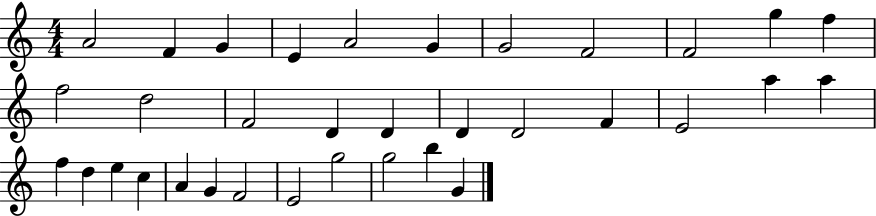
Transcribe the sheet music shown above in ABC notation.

X:1
T:
M:4/4
L:1/8
K:C
A4 F2 G2 | E2 A4 G2 | G4 F4 | F4 g2 f2 |
f4 d4 | F4 D2 D2 | D2 D4 F2 | E4 a2 a2 |
f2 d2 e2 c2 | A2 G2 F4 | E4 g4 | g4 b2 G2 |]